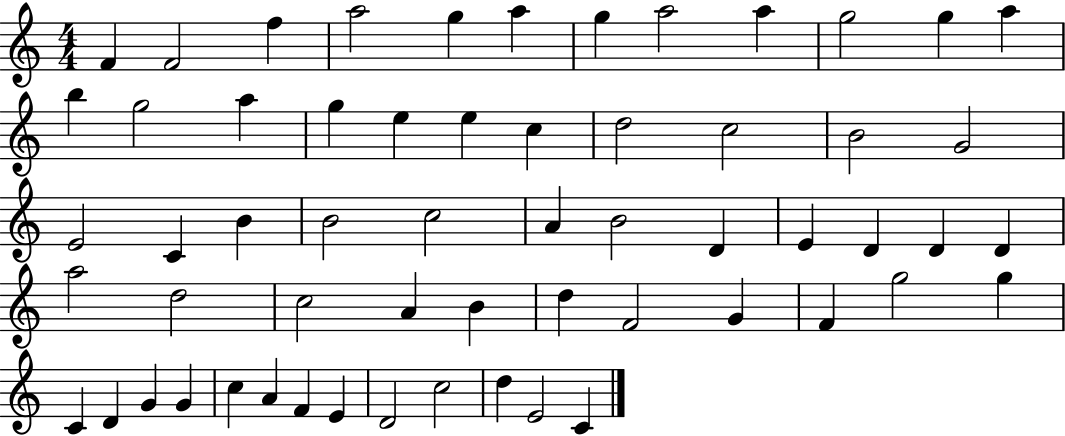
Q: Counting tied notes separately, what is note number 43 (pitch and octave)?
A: G4